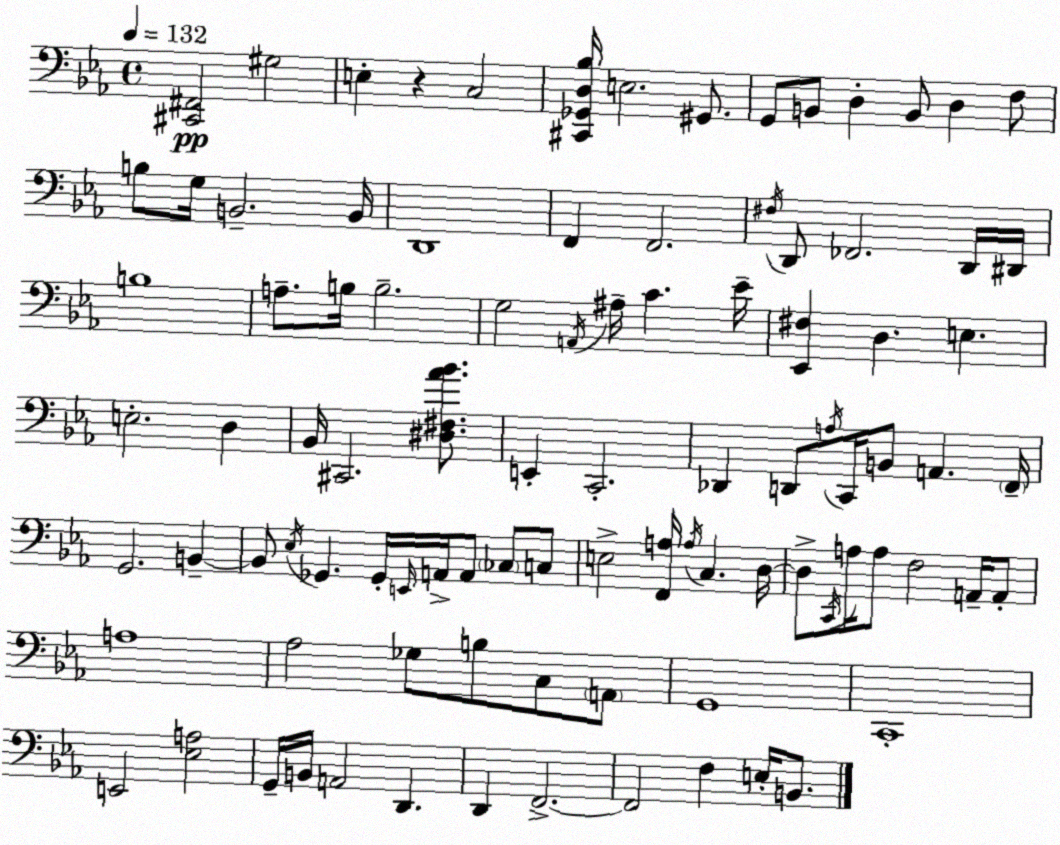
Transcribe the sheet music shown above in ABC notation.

X:1
T:
M:C
L:1/8
Q:1/4=132
K:Eb clef=bass
!pp![^C,,^F,,]4 ^G,4 | .=E,2 z2 C,4 | [^C,,_G,,D,B,]/2 =E,6 ^G,,3/2 | G,, =B,, .D,2 =B,, D,2 F, |
=B, G,/2 !tenuto!=B,,6 =B,,/2 | D,,8 | F,,2 F,,6 | {/^F,/2} D,, _F,,6 D,,/2 ^D,,/2 |
=B,8 | !tenuto!=A,3/2 =B,/2 !tenuto!=B,6 | G,4 {/=A,,/2} !tenuto!^A,/2 C3 !tenuto!E/2 | [E,,^F,]2 D,3 =E,3 |
.=E,6 D,2 | B,,/2 ^C,,6 [^D,^F,AB]3/2 | .=E,,2 .C,,6 | _D,,2 =D,, {/=A,/2} C,,/2 =B,, =A,,3 !tenuto!F,,/2 |
G,,6 !tenuto!=B,,2- | =B,, {/E,/2} _G,,3 ._G,,/2 {=E,,/2} !accent!=A,,/2 =A,, _C, =C, | !accent!=E,4 [F,,=A,]/2 {/=A,/2} C,3 D,/2- | !accent!D, {/C,,/2} =A,/2 =A, F,4 !tenuto!=A,,/2 .=A,, |
=A,8 | A,4 _G, =B, C, =A,, | G,,8 | .C,,8 |
=E,,4 [_E,=A,]4 | !tenuto!G,,/2 =B,,/2 =A,,4 D,,3 | D,,2 !accent!F,,6- | F,,4 F,2 .=E,/2 =B,,3/2 |]